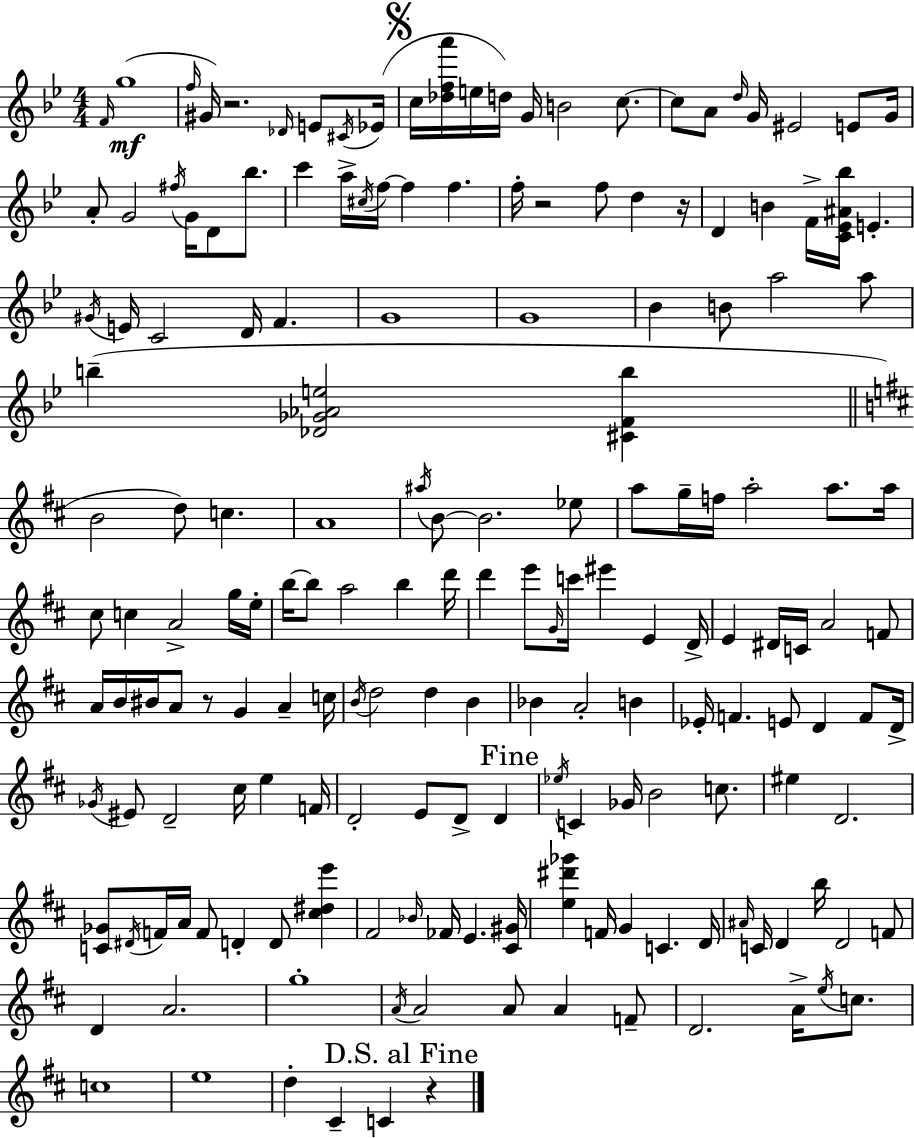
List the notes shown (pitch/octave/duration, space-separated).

{F4/s} G5/w {F5/s} G#4/s R/h. {Db4/s} E4/e {C#4/s} Eb4/s C5/s [Db5,F5,A6]/s E5/s D5/s G4/s B4/h C5/e. C5/e A4/e {D5/s} G4/s E#4/h E4/e G4/s A4/e G4/h {F#5/s} G4/s D4/e Bb5/e. C6/q A5/s {C#5/s} F5/s F5/q F5/q. F5/s R/h F5/e D5/q R/s D4/q B4/q F4/s [C4,Eb4,A#4,Bb5]/s E4/q. {G#4/s} E4/s C4/h D4/s F4/q. G4/w G4/w Bb4/q B4/e A5/h A5/e B5/q [Db4,Gb4,Ab4,E5]/h [C#4,F4,B5]/q B4/h D5/e C5/q. A4/w {A#5/s} B4/e B4/h. Eb5/e A5/e G5/s F5/s A5/h A5/e. A5/s C#5/e C5/q A4/h G5/s E5/s B5/s B5/e A5/h B5/q D6/s D6/q E6/e {G4/s} C6/s E#6/q E4/q D4/s E4/q D#4/s C4/s A4/h F4/e A4/s B4/s B#4/s A4/e R/e G4/q A4/q C5/s {B4/s} D5/h D5/q B4/q Bb4/q A4/h B4/q Eb4/s F4/q. E4/e D4/q F4/e D4/s {Gb4/s} E#4/e D4/h C#5/s E5/q F4/s D4/h E4/e D4/e D4/q {Eb5/s} C4/q Gb4/s B4/h C5/e. E#5/q D4/h. [C4,Gb4]/e {D#4/s} F4/s A4/s F4/e D4/q D4/e [C#5,D#5,E6]/q F#4/h {Bb4/s} Fb4/s E4/q. [C#4,G#4]/s [E5,D#6,Gb6]/q F4/s G4/q C4/q. D4/s {A#4/s} C4/s D4/q B5/s D4/h F4/e D4/q A4/h. G5/w {A4/s} A4/h A4/e A4/q F4/e D4/h. A4/s {E5/s} C5/e. C5/w E5/w D5/q C#4/q C4/q R/q